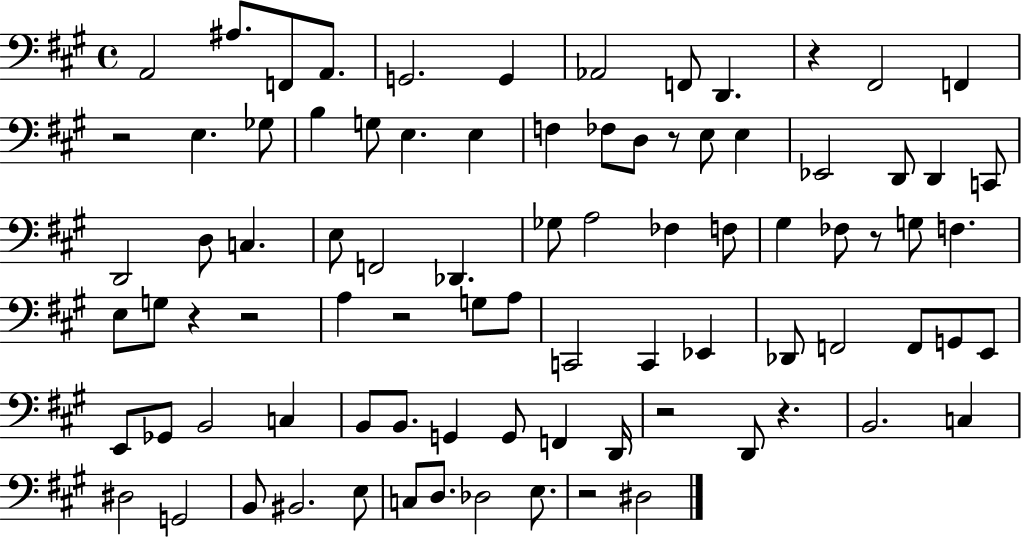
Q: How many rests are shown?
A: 10